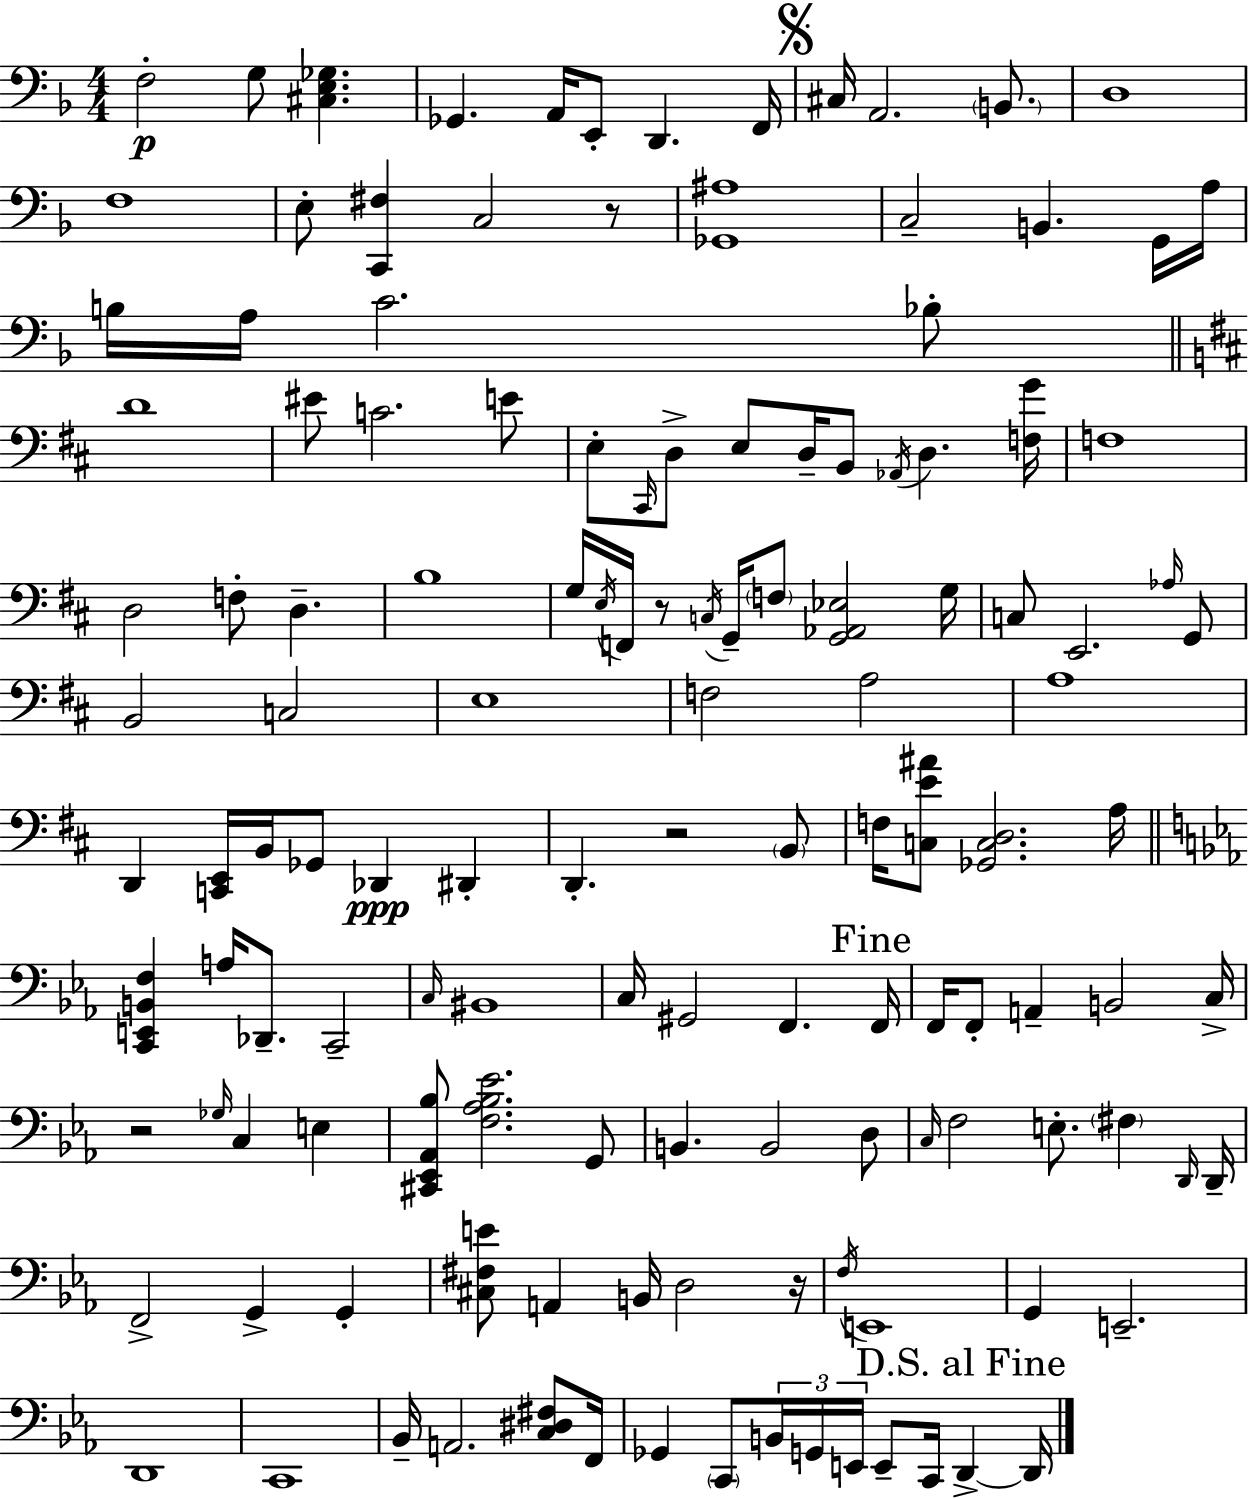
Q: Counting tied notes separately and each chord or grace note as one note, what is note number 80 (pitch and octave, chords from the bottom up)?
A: C3